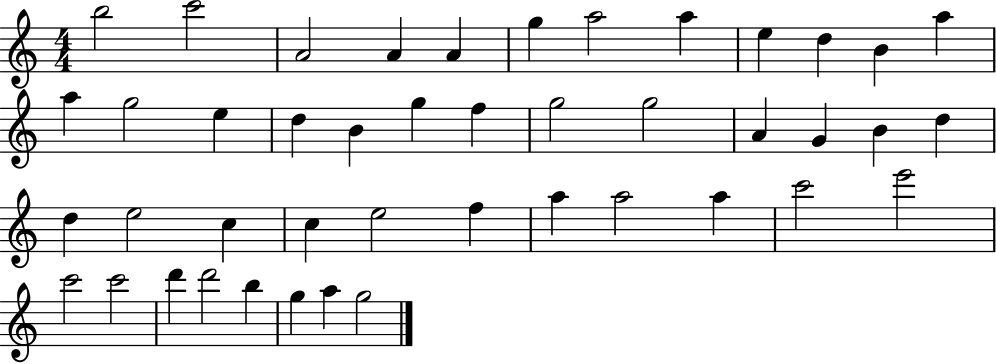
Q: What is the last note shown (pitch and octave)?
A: G5